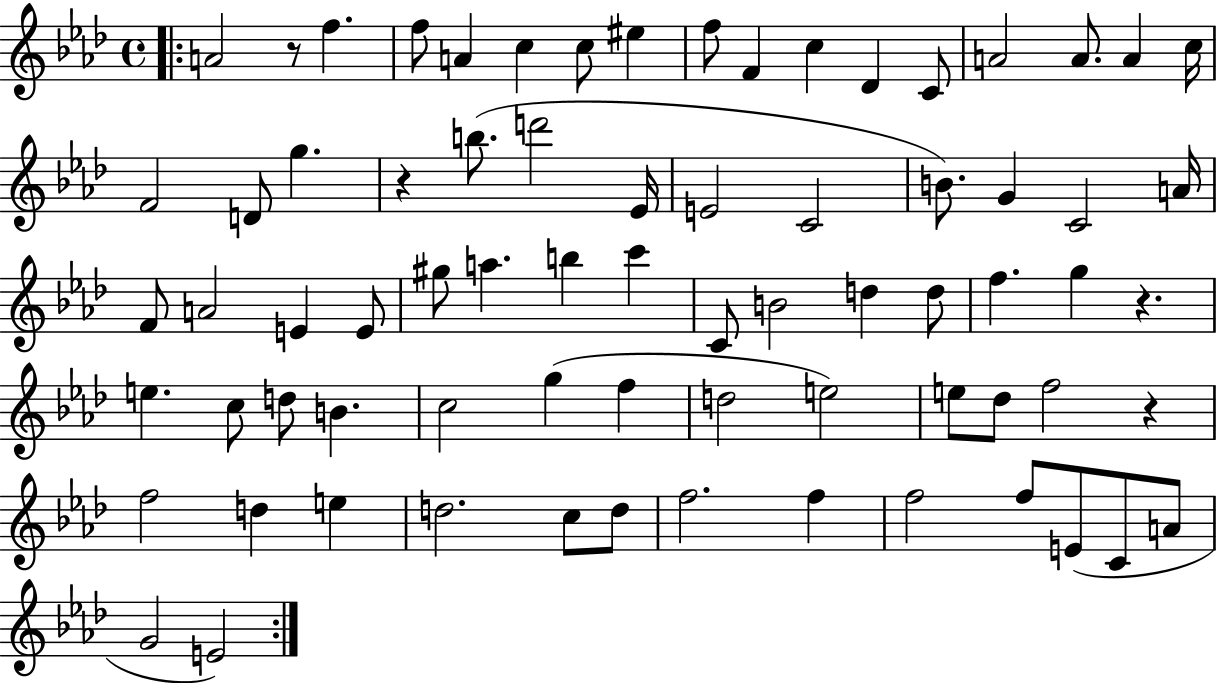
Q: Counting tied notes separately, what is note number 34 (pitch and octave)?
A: A5